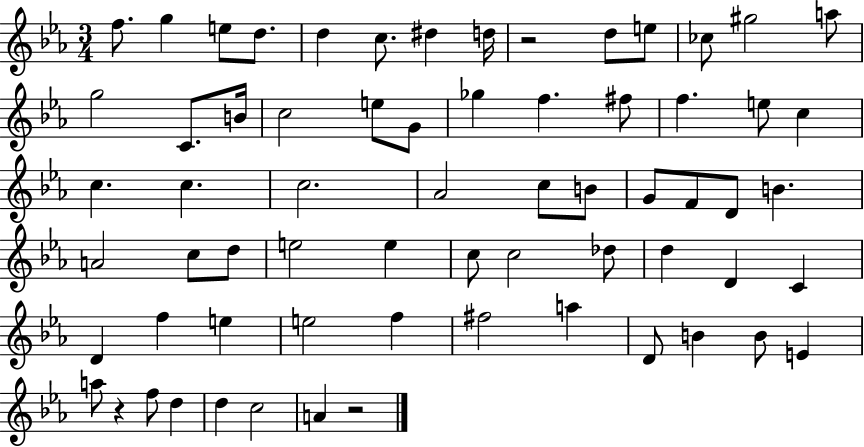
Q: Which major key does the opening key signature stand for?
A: Eb major